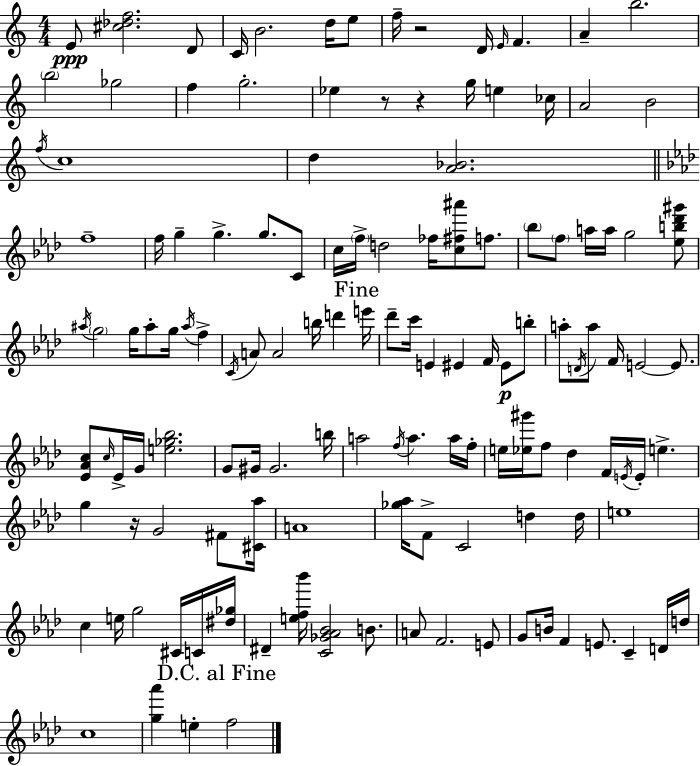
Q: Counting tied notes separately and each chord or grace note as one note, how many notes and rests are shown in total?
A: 132